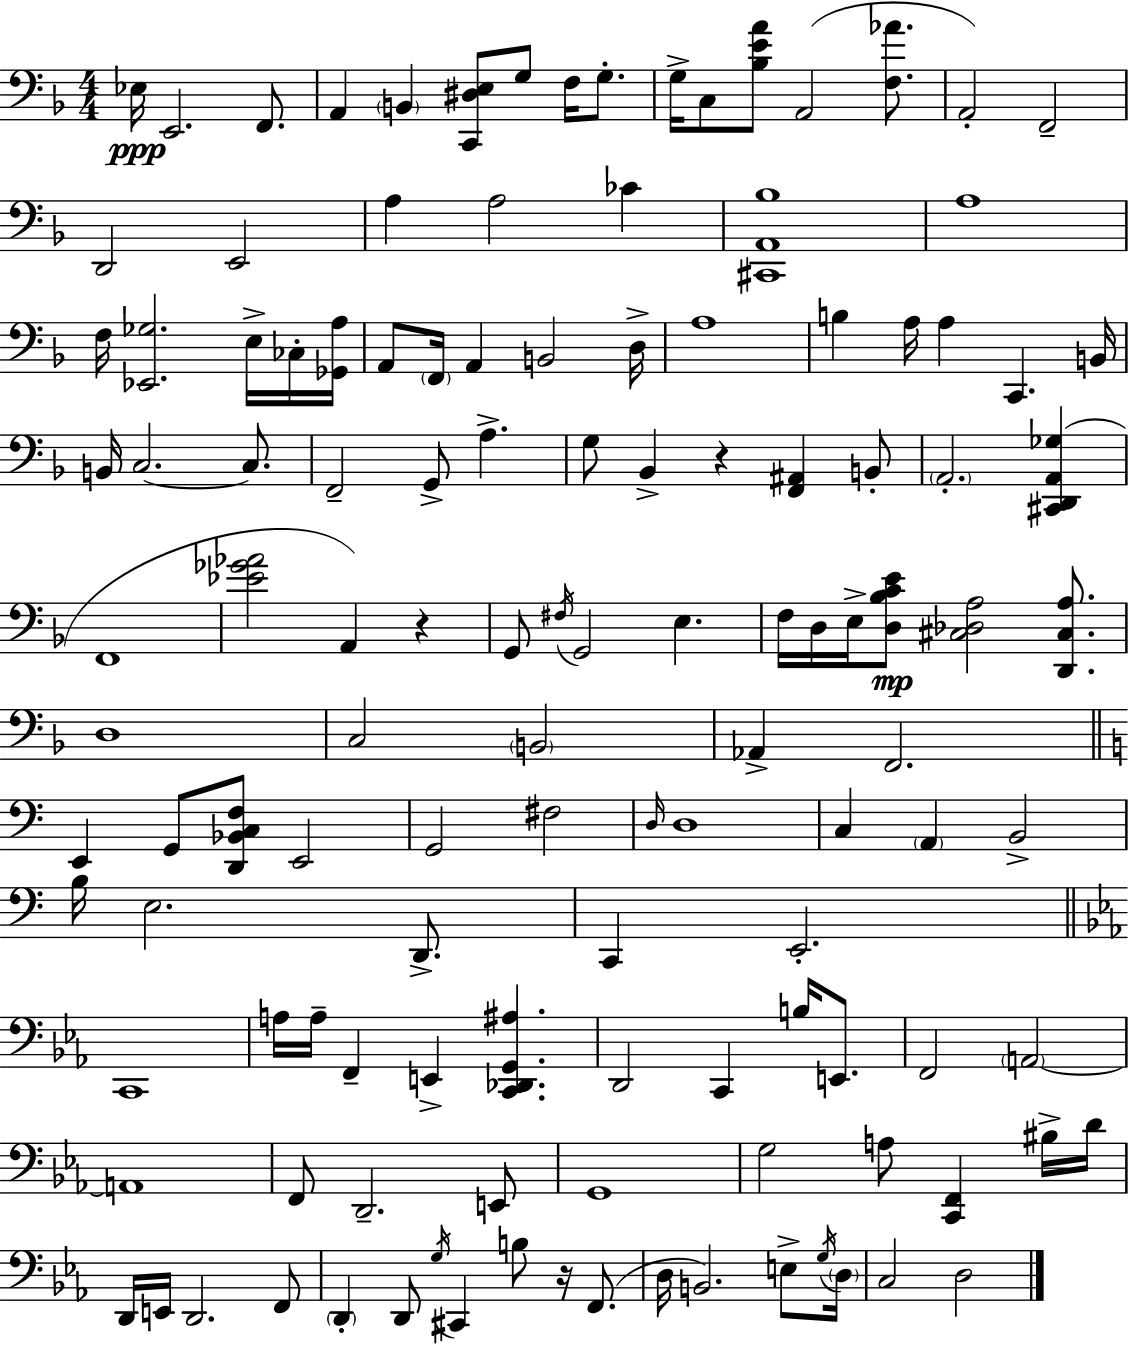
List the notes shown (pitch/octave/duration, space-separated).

Eb3/s E2/h. F2/e. A2/q B2/q [C2,D#3,E3]/e G3/e F3/s G3/e. G3/s C3/e [Bb3,E4,A4]/e A2/h [F3,Ab4]/e. A2/h F2/h D2/h E2/h A3/q A3/h Cb4/q [C#2,A2,Bb3]/w A3/w F3/s [Eb2,Gb3]/h. E3/s Cb3/s [Gb2,A3]/s A2/e F2/s A2/q B2/h D3/s A3/w B3/q A3/s A3/q C2/q. B2/s B2/s C3/h. C3/e. F2/h G2/e A3/q. G3/e Bb2/q R/q [F2,A#2]/q B2/e A2/h. [C#2,D2,A2,Gb3]/q F2/w [Eb4,Gb4,Ab4]/h A2/q R/q G2/e {F#3/s} G2/h E3/q. F3/s D3/s E3/s [D3,Bb3,C4,E4]/e [C#3,Db3,A3]/h [D2,C#3,A3]/e. D3/w C3/h B2/h Ab2/q F2/h. E2/q G2/e [D2,Bb2,C3,F3]/e E2/h G2/h F#3/h {D3/s} D3/w C3/q A2/q B2/h B3/s E3/h. D2/e. C2/q E2/h. C2/w A3/s A3/s F2/q E2/q [C2,Db2,G2,A#3]/q. D2/h C2/q B3/s E2/e. F2/h A2/h A2/w F2/e D2/h. E2/e G2/w G3/h A3/e [C2,F2]/q B#3/s D4/s D2/s E2/s D2/h. F2/e D2/q D2/e {G3/s} C#2/q B3/e R/s F2/e. D3/s B2/h. E3/e {G3/s} D3/s C3/h D3/h